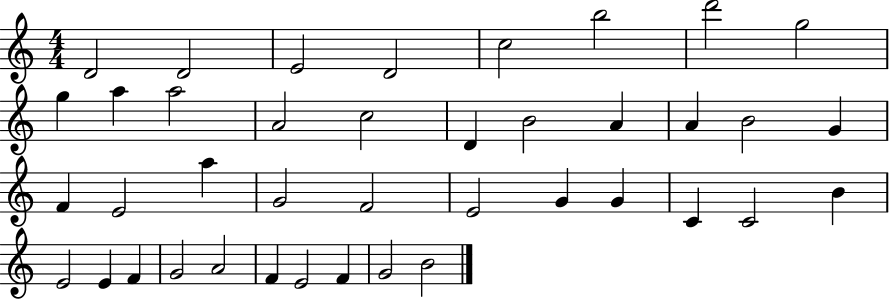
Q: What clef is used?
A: treble